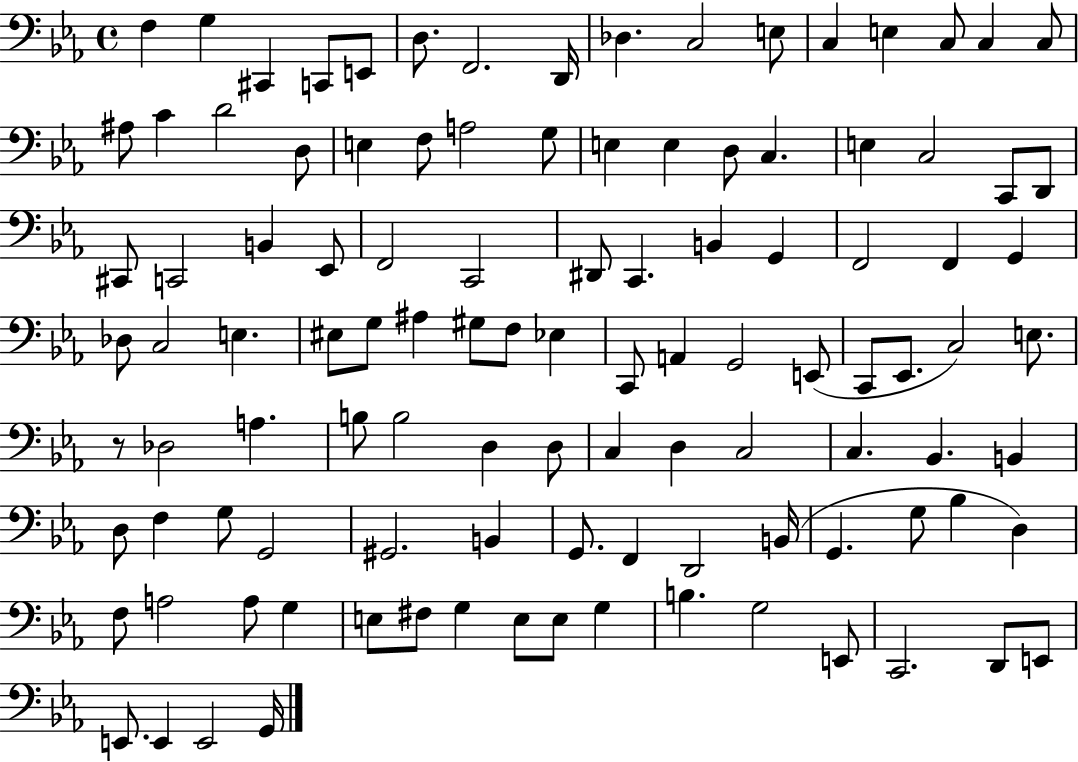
{
  \clef bass
  \time 4/4
  \defaultTimeSignature
  \key ees \major
  f4 g4 cis,4 c,8 e,8 | d8. f,2. d,16 | des4. c2 e8 | c4 e4 c8 c4 c8 | \break ais8 c'4 d'2 d8 | e4 f8 a2 g8 | e4 e4 d8 c4. | e4 c2 c,8 d,8 | \break cis,8 c,2 b,4 ees,8 | f,2 c,2 | dis,8 c,4. b,4 g,4 | f,2 f,4 g,4 | \break des8 c2 e4. | eis8 g8 ais4 gis8 f8 ees4 | c,8 a,4 g,2 e,8( | c,8 ees,8. c2) e8. | \break r8 des2 a4. | b8 b2 d4 d8 | c4 d4 c2 | c4. bes,4. b,4 | \break d8 f4 g8 g,2 | gis,2. b,4 | g,8. f,4 d,2 b,16( | g,4. g8 bes4 d4) | \break f8 a2 a8 g4 | e8 fis8 g4 e8 e8 g4 | b4. g2 e,8 | c,2. d,8 e,8 | \break e,8. e,4 e,2 g,16 | \bar "|."
}